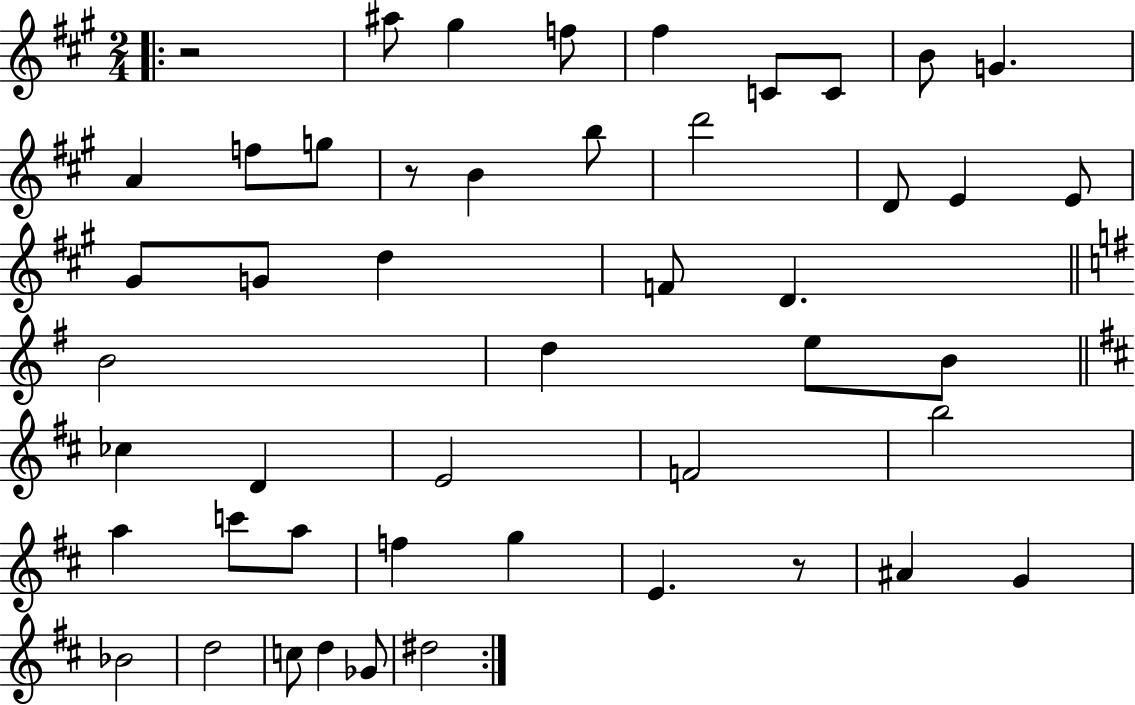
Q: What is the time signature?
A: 2/4